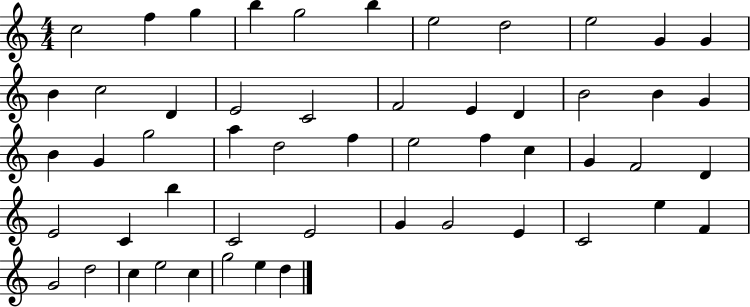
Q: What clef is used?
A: treble